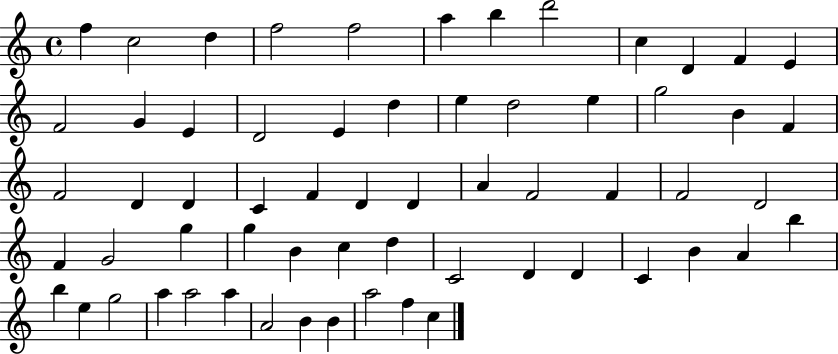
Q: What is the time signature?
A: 4/4